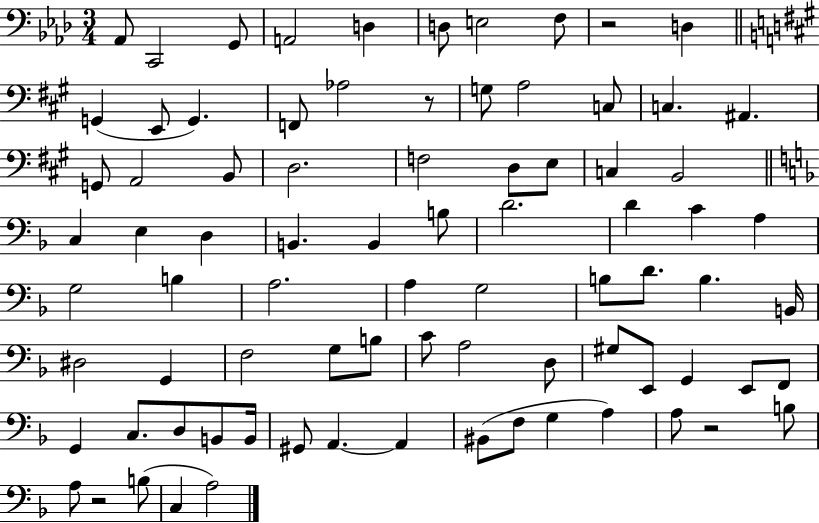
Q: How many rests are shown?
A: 4